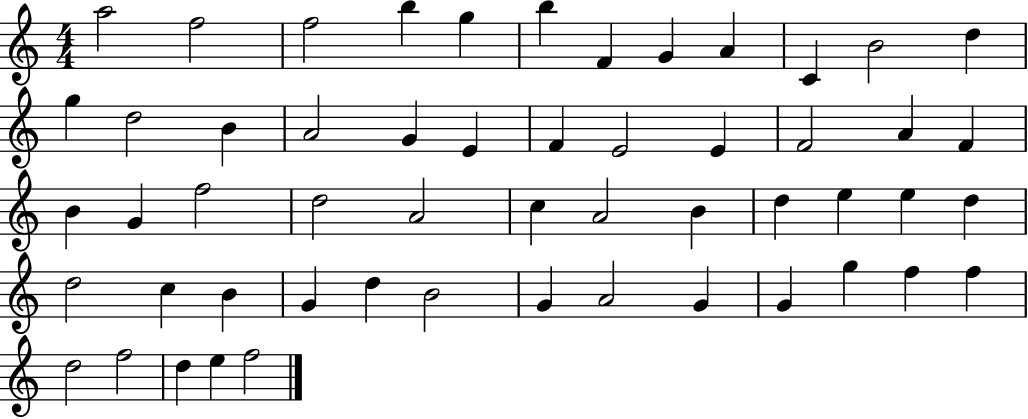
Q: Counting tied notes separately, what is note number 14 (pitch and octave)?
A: D5